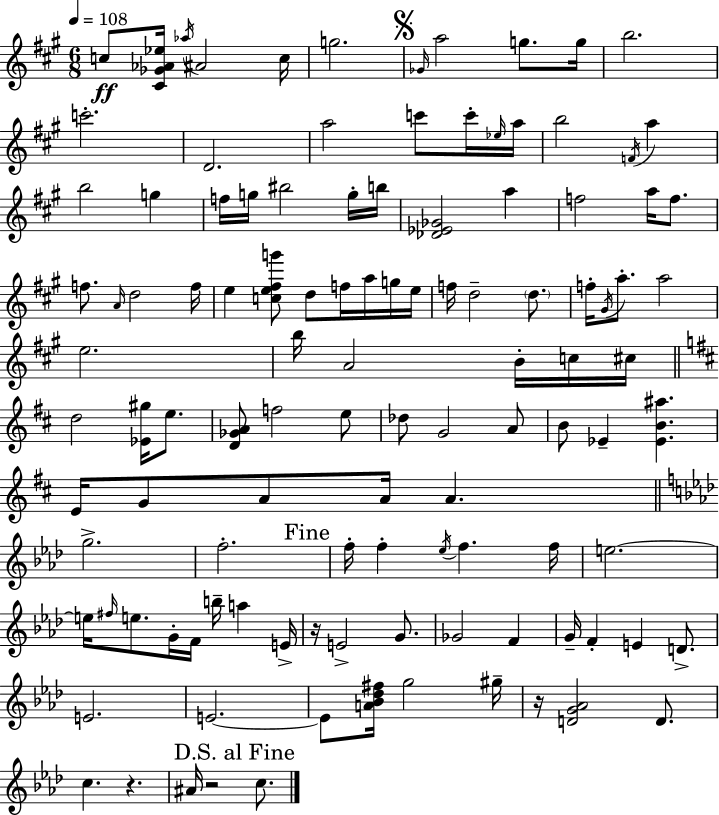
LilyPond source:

{
  \clef treble
  \numericTimeSignature
  \time 6/8
  \key a \major
  \tempo 4 = 108
  c''8\ff <cis' ges' aes' ees''>16 \acciaccatura { aes''16 } ais'2 c''16 | g''2. | \mark \markup { \musicglyph "scripts.segno" } \grace { ges'16 } a''2 g''8. g''16 | b''2. | \break c'''2.-. | d'2. | a''2 c'''8 c'''16-. \grace { ees''16 } a''16 | b''2 \acciaccatura { f'16 } a''4 | \break b''2 g''4 | f''16 g''16 bis''2 g''16-. b''16 | <des' ees' ges'>2 a''4 | f''2 a''16 f''8. | \break f''8. \grace { a'16 } d''2 f''16 | e''4 <c'' e'' fis'' g'''>8 d''8 f''16 a''16 g''16 e''16 | f''16 d''2-- \parenthesize d''8. | f''16-. \acciaccatura { gis'16 } a''8.-. a''2 | \break e''2. | b''16 a'2 b'16-. c''16 cis''16 | \bar "||" \break \key d \major d''2 <ees' gis''>16 e''8. | <d' ges' a'>8 f''2 e''8 | des''8 g'2 a'8 | b'8 ees'4-- <ees' b' ais''>4. | \break e'16 g'8 a'8 a'16 a'4. | \bar "||" \break \key f \minor g''2.-> | f''2.-. | \once \override Score.RehearsalMark.break-visibility = #begin-of-line-invisible \once \override Score.RehearsalMark.self-alignment-X = #RIGHT \mark "Fine" f''16-. f''4-. \acciaccatura { ees''16 } f''4. f''16 | e''2.~ | \break e''16 \grace { fis''16 } e''8. g'16-. f'16 b''16-- a''4 e'16-> | r16 e'2-> g'8. | ges'2 f'4 | g'16-- f'4-. e'4 d'8.-> | \break e'2. | e'2.~ | e'8 <a' bes' des'' fis''>16 g''2 gis''16-- | r16 <d' g' aes'>2 d'8. | \break c''4. r4. | ais'16 r2 c''8. | \once \override Score.RehearsalMark.break-visibility = #begin-of-line-invisible \once \override Score.RehearsalMark.self-alignment-X = #RIGHT \mark "D.S. al Fine" \bar "|."
}